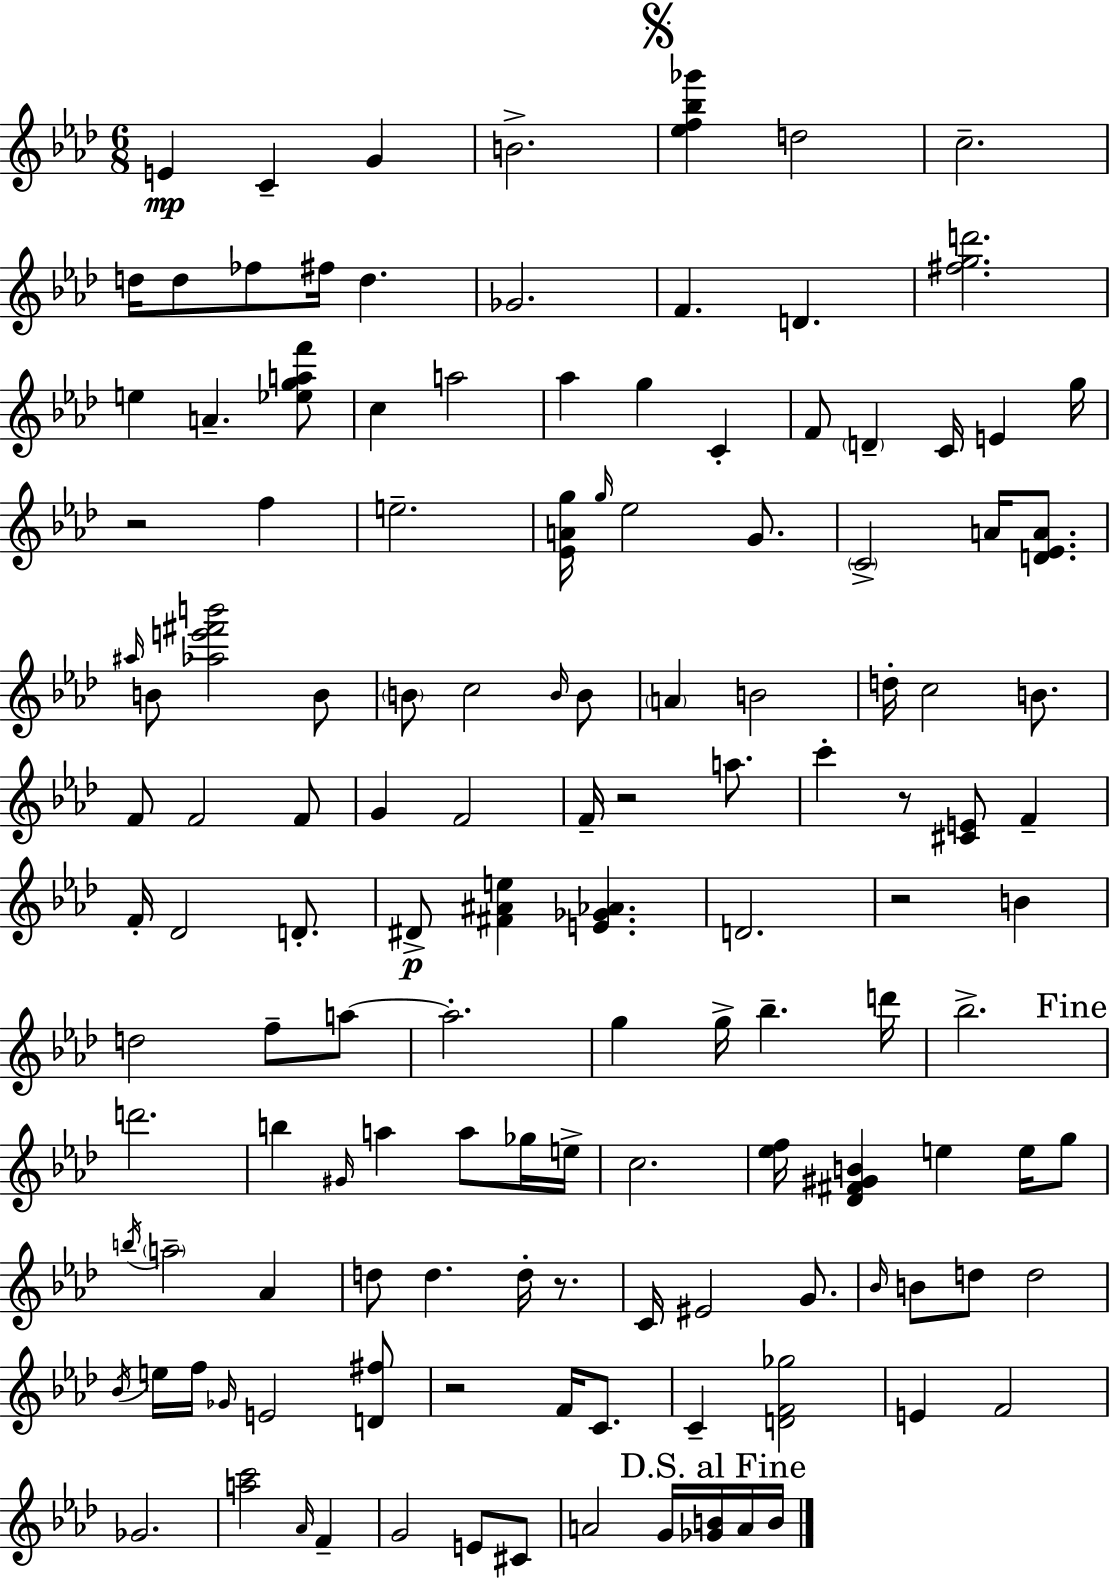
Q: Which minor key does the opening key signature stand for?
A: F minor